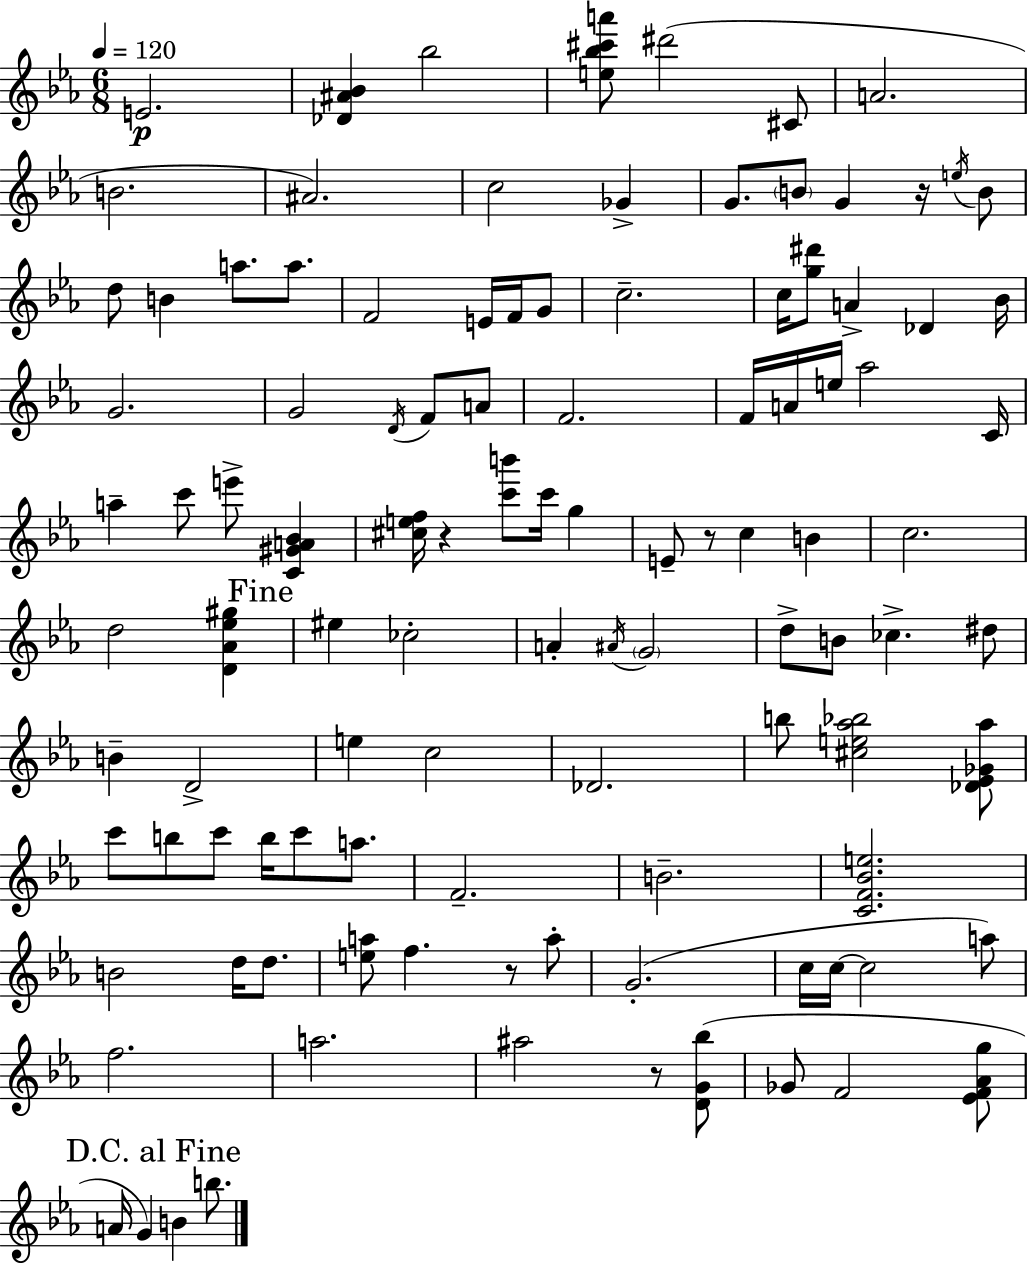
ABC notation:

X:1
T:
M:6/8
L:1/8
Q:1/4=120
K:Eb
!p!=E6 | [_D^AB]2 b4 | [=eb^c'=a'] (^d'4 ^C | =A6 |
=B6 | ^A6) | c4 !accent!_G2 | G3/2 =B G2 z/2 {/=e/2} =B |
d =B2 =a3/2 =a3/2 | F4 =E/2 F/2 G | !tenuto!c6 | c/2 [g^d'] !accent!=A2 _D2 B/2 |
G6 | G4 {/D/2} F =A | F6 | F/2 =A/2 =e/2 _a4 C/2 |
!tenuto!=a2 c' !accent!=e' [C^G=AB]2 | [^c=ef]/2 z2 [=c'=b'] =c'/2 g2 | !tenuto!=E z c2 =B2 | c6 |
d4 [DAe^g]2 "^Fine"| ^e2 ._c4 | .=A2 {/^A/2} G4 | !accent!d =B !accent!_c3 ^d |
!tenuto!=B2 !accent!D4 | =e2 c4 | _D6 | =b [^c=ea_b]4 [_D_E_Ga] |
c' =b c' =b/2 c' =a3/2 | !tenuto!F6 | !tenuto!=B6 | [CFB=e]6 |
=B4 d/2 d3/2 | [=e=a] f3 z .=a | (.G6 | c/2 c/2- c4 =a) |
f6 | =a6 | ^a4 z ([DGb] | _G F4 [EFA=g] |
=A/2 G2) =B2 =b3/2 "^D.C. al Fine"|]